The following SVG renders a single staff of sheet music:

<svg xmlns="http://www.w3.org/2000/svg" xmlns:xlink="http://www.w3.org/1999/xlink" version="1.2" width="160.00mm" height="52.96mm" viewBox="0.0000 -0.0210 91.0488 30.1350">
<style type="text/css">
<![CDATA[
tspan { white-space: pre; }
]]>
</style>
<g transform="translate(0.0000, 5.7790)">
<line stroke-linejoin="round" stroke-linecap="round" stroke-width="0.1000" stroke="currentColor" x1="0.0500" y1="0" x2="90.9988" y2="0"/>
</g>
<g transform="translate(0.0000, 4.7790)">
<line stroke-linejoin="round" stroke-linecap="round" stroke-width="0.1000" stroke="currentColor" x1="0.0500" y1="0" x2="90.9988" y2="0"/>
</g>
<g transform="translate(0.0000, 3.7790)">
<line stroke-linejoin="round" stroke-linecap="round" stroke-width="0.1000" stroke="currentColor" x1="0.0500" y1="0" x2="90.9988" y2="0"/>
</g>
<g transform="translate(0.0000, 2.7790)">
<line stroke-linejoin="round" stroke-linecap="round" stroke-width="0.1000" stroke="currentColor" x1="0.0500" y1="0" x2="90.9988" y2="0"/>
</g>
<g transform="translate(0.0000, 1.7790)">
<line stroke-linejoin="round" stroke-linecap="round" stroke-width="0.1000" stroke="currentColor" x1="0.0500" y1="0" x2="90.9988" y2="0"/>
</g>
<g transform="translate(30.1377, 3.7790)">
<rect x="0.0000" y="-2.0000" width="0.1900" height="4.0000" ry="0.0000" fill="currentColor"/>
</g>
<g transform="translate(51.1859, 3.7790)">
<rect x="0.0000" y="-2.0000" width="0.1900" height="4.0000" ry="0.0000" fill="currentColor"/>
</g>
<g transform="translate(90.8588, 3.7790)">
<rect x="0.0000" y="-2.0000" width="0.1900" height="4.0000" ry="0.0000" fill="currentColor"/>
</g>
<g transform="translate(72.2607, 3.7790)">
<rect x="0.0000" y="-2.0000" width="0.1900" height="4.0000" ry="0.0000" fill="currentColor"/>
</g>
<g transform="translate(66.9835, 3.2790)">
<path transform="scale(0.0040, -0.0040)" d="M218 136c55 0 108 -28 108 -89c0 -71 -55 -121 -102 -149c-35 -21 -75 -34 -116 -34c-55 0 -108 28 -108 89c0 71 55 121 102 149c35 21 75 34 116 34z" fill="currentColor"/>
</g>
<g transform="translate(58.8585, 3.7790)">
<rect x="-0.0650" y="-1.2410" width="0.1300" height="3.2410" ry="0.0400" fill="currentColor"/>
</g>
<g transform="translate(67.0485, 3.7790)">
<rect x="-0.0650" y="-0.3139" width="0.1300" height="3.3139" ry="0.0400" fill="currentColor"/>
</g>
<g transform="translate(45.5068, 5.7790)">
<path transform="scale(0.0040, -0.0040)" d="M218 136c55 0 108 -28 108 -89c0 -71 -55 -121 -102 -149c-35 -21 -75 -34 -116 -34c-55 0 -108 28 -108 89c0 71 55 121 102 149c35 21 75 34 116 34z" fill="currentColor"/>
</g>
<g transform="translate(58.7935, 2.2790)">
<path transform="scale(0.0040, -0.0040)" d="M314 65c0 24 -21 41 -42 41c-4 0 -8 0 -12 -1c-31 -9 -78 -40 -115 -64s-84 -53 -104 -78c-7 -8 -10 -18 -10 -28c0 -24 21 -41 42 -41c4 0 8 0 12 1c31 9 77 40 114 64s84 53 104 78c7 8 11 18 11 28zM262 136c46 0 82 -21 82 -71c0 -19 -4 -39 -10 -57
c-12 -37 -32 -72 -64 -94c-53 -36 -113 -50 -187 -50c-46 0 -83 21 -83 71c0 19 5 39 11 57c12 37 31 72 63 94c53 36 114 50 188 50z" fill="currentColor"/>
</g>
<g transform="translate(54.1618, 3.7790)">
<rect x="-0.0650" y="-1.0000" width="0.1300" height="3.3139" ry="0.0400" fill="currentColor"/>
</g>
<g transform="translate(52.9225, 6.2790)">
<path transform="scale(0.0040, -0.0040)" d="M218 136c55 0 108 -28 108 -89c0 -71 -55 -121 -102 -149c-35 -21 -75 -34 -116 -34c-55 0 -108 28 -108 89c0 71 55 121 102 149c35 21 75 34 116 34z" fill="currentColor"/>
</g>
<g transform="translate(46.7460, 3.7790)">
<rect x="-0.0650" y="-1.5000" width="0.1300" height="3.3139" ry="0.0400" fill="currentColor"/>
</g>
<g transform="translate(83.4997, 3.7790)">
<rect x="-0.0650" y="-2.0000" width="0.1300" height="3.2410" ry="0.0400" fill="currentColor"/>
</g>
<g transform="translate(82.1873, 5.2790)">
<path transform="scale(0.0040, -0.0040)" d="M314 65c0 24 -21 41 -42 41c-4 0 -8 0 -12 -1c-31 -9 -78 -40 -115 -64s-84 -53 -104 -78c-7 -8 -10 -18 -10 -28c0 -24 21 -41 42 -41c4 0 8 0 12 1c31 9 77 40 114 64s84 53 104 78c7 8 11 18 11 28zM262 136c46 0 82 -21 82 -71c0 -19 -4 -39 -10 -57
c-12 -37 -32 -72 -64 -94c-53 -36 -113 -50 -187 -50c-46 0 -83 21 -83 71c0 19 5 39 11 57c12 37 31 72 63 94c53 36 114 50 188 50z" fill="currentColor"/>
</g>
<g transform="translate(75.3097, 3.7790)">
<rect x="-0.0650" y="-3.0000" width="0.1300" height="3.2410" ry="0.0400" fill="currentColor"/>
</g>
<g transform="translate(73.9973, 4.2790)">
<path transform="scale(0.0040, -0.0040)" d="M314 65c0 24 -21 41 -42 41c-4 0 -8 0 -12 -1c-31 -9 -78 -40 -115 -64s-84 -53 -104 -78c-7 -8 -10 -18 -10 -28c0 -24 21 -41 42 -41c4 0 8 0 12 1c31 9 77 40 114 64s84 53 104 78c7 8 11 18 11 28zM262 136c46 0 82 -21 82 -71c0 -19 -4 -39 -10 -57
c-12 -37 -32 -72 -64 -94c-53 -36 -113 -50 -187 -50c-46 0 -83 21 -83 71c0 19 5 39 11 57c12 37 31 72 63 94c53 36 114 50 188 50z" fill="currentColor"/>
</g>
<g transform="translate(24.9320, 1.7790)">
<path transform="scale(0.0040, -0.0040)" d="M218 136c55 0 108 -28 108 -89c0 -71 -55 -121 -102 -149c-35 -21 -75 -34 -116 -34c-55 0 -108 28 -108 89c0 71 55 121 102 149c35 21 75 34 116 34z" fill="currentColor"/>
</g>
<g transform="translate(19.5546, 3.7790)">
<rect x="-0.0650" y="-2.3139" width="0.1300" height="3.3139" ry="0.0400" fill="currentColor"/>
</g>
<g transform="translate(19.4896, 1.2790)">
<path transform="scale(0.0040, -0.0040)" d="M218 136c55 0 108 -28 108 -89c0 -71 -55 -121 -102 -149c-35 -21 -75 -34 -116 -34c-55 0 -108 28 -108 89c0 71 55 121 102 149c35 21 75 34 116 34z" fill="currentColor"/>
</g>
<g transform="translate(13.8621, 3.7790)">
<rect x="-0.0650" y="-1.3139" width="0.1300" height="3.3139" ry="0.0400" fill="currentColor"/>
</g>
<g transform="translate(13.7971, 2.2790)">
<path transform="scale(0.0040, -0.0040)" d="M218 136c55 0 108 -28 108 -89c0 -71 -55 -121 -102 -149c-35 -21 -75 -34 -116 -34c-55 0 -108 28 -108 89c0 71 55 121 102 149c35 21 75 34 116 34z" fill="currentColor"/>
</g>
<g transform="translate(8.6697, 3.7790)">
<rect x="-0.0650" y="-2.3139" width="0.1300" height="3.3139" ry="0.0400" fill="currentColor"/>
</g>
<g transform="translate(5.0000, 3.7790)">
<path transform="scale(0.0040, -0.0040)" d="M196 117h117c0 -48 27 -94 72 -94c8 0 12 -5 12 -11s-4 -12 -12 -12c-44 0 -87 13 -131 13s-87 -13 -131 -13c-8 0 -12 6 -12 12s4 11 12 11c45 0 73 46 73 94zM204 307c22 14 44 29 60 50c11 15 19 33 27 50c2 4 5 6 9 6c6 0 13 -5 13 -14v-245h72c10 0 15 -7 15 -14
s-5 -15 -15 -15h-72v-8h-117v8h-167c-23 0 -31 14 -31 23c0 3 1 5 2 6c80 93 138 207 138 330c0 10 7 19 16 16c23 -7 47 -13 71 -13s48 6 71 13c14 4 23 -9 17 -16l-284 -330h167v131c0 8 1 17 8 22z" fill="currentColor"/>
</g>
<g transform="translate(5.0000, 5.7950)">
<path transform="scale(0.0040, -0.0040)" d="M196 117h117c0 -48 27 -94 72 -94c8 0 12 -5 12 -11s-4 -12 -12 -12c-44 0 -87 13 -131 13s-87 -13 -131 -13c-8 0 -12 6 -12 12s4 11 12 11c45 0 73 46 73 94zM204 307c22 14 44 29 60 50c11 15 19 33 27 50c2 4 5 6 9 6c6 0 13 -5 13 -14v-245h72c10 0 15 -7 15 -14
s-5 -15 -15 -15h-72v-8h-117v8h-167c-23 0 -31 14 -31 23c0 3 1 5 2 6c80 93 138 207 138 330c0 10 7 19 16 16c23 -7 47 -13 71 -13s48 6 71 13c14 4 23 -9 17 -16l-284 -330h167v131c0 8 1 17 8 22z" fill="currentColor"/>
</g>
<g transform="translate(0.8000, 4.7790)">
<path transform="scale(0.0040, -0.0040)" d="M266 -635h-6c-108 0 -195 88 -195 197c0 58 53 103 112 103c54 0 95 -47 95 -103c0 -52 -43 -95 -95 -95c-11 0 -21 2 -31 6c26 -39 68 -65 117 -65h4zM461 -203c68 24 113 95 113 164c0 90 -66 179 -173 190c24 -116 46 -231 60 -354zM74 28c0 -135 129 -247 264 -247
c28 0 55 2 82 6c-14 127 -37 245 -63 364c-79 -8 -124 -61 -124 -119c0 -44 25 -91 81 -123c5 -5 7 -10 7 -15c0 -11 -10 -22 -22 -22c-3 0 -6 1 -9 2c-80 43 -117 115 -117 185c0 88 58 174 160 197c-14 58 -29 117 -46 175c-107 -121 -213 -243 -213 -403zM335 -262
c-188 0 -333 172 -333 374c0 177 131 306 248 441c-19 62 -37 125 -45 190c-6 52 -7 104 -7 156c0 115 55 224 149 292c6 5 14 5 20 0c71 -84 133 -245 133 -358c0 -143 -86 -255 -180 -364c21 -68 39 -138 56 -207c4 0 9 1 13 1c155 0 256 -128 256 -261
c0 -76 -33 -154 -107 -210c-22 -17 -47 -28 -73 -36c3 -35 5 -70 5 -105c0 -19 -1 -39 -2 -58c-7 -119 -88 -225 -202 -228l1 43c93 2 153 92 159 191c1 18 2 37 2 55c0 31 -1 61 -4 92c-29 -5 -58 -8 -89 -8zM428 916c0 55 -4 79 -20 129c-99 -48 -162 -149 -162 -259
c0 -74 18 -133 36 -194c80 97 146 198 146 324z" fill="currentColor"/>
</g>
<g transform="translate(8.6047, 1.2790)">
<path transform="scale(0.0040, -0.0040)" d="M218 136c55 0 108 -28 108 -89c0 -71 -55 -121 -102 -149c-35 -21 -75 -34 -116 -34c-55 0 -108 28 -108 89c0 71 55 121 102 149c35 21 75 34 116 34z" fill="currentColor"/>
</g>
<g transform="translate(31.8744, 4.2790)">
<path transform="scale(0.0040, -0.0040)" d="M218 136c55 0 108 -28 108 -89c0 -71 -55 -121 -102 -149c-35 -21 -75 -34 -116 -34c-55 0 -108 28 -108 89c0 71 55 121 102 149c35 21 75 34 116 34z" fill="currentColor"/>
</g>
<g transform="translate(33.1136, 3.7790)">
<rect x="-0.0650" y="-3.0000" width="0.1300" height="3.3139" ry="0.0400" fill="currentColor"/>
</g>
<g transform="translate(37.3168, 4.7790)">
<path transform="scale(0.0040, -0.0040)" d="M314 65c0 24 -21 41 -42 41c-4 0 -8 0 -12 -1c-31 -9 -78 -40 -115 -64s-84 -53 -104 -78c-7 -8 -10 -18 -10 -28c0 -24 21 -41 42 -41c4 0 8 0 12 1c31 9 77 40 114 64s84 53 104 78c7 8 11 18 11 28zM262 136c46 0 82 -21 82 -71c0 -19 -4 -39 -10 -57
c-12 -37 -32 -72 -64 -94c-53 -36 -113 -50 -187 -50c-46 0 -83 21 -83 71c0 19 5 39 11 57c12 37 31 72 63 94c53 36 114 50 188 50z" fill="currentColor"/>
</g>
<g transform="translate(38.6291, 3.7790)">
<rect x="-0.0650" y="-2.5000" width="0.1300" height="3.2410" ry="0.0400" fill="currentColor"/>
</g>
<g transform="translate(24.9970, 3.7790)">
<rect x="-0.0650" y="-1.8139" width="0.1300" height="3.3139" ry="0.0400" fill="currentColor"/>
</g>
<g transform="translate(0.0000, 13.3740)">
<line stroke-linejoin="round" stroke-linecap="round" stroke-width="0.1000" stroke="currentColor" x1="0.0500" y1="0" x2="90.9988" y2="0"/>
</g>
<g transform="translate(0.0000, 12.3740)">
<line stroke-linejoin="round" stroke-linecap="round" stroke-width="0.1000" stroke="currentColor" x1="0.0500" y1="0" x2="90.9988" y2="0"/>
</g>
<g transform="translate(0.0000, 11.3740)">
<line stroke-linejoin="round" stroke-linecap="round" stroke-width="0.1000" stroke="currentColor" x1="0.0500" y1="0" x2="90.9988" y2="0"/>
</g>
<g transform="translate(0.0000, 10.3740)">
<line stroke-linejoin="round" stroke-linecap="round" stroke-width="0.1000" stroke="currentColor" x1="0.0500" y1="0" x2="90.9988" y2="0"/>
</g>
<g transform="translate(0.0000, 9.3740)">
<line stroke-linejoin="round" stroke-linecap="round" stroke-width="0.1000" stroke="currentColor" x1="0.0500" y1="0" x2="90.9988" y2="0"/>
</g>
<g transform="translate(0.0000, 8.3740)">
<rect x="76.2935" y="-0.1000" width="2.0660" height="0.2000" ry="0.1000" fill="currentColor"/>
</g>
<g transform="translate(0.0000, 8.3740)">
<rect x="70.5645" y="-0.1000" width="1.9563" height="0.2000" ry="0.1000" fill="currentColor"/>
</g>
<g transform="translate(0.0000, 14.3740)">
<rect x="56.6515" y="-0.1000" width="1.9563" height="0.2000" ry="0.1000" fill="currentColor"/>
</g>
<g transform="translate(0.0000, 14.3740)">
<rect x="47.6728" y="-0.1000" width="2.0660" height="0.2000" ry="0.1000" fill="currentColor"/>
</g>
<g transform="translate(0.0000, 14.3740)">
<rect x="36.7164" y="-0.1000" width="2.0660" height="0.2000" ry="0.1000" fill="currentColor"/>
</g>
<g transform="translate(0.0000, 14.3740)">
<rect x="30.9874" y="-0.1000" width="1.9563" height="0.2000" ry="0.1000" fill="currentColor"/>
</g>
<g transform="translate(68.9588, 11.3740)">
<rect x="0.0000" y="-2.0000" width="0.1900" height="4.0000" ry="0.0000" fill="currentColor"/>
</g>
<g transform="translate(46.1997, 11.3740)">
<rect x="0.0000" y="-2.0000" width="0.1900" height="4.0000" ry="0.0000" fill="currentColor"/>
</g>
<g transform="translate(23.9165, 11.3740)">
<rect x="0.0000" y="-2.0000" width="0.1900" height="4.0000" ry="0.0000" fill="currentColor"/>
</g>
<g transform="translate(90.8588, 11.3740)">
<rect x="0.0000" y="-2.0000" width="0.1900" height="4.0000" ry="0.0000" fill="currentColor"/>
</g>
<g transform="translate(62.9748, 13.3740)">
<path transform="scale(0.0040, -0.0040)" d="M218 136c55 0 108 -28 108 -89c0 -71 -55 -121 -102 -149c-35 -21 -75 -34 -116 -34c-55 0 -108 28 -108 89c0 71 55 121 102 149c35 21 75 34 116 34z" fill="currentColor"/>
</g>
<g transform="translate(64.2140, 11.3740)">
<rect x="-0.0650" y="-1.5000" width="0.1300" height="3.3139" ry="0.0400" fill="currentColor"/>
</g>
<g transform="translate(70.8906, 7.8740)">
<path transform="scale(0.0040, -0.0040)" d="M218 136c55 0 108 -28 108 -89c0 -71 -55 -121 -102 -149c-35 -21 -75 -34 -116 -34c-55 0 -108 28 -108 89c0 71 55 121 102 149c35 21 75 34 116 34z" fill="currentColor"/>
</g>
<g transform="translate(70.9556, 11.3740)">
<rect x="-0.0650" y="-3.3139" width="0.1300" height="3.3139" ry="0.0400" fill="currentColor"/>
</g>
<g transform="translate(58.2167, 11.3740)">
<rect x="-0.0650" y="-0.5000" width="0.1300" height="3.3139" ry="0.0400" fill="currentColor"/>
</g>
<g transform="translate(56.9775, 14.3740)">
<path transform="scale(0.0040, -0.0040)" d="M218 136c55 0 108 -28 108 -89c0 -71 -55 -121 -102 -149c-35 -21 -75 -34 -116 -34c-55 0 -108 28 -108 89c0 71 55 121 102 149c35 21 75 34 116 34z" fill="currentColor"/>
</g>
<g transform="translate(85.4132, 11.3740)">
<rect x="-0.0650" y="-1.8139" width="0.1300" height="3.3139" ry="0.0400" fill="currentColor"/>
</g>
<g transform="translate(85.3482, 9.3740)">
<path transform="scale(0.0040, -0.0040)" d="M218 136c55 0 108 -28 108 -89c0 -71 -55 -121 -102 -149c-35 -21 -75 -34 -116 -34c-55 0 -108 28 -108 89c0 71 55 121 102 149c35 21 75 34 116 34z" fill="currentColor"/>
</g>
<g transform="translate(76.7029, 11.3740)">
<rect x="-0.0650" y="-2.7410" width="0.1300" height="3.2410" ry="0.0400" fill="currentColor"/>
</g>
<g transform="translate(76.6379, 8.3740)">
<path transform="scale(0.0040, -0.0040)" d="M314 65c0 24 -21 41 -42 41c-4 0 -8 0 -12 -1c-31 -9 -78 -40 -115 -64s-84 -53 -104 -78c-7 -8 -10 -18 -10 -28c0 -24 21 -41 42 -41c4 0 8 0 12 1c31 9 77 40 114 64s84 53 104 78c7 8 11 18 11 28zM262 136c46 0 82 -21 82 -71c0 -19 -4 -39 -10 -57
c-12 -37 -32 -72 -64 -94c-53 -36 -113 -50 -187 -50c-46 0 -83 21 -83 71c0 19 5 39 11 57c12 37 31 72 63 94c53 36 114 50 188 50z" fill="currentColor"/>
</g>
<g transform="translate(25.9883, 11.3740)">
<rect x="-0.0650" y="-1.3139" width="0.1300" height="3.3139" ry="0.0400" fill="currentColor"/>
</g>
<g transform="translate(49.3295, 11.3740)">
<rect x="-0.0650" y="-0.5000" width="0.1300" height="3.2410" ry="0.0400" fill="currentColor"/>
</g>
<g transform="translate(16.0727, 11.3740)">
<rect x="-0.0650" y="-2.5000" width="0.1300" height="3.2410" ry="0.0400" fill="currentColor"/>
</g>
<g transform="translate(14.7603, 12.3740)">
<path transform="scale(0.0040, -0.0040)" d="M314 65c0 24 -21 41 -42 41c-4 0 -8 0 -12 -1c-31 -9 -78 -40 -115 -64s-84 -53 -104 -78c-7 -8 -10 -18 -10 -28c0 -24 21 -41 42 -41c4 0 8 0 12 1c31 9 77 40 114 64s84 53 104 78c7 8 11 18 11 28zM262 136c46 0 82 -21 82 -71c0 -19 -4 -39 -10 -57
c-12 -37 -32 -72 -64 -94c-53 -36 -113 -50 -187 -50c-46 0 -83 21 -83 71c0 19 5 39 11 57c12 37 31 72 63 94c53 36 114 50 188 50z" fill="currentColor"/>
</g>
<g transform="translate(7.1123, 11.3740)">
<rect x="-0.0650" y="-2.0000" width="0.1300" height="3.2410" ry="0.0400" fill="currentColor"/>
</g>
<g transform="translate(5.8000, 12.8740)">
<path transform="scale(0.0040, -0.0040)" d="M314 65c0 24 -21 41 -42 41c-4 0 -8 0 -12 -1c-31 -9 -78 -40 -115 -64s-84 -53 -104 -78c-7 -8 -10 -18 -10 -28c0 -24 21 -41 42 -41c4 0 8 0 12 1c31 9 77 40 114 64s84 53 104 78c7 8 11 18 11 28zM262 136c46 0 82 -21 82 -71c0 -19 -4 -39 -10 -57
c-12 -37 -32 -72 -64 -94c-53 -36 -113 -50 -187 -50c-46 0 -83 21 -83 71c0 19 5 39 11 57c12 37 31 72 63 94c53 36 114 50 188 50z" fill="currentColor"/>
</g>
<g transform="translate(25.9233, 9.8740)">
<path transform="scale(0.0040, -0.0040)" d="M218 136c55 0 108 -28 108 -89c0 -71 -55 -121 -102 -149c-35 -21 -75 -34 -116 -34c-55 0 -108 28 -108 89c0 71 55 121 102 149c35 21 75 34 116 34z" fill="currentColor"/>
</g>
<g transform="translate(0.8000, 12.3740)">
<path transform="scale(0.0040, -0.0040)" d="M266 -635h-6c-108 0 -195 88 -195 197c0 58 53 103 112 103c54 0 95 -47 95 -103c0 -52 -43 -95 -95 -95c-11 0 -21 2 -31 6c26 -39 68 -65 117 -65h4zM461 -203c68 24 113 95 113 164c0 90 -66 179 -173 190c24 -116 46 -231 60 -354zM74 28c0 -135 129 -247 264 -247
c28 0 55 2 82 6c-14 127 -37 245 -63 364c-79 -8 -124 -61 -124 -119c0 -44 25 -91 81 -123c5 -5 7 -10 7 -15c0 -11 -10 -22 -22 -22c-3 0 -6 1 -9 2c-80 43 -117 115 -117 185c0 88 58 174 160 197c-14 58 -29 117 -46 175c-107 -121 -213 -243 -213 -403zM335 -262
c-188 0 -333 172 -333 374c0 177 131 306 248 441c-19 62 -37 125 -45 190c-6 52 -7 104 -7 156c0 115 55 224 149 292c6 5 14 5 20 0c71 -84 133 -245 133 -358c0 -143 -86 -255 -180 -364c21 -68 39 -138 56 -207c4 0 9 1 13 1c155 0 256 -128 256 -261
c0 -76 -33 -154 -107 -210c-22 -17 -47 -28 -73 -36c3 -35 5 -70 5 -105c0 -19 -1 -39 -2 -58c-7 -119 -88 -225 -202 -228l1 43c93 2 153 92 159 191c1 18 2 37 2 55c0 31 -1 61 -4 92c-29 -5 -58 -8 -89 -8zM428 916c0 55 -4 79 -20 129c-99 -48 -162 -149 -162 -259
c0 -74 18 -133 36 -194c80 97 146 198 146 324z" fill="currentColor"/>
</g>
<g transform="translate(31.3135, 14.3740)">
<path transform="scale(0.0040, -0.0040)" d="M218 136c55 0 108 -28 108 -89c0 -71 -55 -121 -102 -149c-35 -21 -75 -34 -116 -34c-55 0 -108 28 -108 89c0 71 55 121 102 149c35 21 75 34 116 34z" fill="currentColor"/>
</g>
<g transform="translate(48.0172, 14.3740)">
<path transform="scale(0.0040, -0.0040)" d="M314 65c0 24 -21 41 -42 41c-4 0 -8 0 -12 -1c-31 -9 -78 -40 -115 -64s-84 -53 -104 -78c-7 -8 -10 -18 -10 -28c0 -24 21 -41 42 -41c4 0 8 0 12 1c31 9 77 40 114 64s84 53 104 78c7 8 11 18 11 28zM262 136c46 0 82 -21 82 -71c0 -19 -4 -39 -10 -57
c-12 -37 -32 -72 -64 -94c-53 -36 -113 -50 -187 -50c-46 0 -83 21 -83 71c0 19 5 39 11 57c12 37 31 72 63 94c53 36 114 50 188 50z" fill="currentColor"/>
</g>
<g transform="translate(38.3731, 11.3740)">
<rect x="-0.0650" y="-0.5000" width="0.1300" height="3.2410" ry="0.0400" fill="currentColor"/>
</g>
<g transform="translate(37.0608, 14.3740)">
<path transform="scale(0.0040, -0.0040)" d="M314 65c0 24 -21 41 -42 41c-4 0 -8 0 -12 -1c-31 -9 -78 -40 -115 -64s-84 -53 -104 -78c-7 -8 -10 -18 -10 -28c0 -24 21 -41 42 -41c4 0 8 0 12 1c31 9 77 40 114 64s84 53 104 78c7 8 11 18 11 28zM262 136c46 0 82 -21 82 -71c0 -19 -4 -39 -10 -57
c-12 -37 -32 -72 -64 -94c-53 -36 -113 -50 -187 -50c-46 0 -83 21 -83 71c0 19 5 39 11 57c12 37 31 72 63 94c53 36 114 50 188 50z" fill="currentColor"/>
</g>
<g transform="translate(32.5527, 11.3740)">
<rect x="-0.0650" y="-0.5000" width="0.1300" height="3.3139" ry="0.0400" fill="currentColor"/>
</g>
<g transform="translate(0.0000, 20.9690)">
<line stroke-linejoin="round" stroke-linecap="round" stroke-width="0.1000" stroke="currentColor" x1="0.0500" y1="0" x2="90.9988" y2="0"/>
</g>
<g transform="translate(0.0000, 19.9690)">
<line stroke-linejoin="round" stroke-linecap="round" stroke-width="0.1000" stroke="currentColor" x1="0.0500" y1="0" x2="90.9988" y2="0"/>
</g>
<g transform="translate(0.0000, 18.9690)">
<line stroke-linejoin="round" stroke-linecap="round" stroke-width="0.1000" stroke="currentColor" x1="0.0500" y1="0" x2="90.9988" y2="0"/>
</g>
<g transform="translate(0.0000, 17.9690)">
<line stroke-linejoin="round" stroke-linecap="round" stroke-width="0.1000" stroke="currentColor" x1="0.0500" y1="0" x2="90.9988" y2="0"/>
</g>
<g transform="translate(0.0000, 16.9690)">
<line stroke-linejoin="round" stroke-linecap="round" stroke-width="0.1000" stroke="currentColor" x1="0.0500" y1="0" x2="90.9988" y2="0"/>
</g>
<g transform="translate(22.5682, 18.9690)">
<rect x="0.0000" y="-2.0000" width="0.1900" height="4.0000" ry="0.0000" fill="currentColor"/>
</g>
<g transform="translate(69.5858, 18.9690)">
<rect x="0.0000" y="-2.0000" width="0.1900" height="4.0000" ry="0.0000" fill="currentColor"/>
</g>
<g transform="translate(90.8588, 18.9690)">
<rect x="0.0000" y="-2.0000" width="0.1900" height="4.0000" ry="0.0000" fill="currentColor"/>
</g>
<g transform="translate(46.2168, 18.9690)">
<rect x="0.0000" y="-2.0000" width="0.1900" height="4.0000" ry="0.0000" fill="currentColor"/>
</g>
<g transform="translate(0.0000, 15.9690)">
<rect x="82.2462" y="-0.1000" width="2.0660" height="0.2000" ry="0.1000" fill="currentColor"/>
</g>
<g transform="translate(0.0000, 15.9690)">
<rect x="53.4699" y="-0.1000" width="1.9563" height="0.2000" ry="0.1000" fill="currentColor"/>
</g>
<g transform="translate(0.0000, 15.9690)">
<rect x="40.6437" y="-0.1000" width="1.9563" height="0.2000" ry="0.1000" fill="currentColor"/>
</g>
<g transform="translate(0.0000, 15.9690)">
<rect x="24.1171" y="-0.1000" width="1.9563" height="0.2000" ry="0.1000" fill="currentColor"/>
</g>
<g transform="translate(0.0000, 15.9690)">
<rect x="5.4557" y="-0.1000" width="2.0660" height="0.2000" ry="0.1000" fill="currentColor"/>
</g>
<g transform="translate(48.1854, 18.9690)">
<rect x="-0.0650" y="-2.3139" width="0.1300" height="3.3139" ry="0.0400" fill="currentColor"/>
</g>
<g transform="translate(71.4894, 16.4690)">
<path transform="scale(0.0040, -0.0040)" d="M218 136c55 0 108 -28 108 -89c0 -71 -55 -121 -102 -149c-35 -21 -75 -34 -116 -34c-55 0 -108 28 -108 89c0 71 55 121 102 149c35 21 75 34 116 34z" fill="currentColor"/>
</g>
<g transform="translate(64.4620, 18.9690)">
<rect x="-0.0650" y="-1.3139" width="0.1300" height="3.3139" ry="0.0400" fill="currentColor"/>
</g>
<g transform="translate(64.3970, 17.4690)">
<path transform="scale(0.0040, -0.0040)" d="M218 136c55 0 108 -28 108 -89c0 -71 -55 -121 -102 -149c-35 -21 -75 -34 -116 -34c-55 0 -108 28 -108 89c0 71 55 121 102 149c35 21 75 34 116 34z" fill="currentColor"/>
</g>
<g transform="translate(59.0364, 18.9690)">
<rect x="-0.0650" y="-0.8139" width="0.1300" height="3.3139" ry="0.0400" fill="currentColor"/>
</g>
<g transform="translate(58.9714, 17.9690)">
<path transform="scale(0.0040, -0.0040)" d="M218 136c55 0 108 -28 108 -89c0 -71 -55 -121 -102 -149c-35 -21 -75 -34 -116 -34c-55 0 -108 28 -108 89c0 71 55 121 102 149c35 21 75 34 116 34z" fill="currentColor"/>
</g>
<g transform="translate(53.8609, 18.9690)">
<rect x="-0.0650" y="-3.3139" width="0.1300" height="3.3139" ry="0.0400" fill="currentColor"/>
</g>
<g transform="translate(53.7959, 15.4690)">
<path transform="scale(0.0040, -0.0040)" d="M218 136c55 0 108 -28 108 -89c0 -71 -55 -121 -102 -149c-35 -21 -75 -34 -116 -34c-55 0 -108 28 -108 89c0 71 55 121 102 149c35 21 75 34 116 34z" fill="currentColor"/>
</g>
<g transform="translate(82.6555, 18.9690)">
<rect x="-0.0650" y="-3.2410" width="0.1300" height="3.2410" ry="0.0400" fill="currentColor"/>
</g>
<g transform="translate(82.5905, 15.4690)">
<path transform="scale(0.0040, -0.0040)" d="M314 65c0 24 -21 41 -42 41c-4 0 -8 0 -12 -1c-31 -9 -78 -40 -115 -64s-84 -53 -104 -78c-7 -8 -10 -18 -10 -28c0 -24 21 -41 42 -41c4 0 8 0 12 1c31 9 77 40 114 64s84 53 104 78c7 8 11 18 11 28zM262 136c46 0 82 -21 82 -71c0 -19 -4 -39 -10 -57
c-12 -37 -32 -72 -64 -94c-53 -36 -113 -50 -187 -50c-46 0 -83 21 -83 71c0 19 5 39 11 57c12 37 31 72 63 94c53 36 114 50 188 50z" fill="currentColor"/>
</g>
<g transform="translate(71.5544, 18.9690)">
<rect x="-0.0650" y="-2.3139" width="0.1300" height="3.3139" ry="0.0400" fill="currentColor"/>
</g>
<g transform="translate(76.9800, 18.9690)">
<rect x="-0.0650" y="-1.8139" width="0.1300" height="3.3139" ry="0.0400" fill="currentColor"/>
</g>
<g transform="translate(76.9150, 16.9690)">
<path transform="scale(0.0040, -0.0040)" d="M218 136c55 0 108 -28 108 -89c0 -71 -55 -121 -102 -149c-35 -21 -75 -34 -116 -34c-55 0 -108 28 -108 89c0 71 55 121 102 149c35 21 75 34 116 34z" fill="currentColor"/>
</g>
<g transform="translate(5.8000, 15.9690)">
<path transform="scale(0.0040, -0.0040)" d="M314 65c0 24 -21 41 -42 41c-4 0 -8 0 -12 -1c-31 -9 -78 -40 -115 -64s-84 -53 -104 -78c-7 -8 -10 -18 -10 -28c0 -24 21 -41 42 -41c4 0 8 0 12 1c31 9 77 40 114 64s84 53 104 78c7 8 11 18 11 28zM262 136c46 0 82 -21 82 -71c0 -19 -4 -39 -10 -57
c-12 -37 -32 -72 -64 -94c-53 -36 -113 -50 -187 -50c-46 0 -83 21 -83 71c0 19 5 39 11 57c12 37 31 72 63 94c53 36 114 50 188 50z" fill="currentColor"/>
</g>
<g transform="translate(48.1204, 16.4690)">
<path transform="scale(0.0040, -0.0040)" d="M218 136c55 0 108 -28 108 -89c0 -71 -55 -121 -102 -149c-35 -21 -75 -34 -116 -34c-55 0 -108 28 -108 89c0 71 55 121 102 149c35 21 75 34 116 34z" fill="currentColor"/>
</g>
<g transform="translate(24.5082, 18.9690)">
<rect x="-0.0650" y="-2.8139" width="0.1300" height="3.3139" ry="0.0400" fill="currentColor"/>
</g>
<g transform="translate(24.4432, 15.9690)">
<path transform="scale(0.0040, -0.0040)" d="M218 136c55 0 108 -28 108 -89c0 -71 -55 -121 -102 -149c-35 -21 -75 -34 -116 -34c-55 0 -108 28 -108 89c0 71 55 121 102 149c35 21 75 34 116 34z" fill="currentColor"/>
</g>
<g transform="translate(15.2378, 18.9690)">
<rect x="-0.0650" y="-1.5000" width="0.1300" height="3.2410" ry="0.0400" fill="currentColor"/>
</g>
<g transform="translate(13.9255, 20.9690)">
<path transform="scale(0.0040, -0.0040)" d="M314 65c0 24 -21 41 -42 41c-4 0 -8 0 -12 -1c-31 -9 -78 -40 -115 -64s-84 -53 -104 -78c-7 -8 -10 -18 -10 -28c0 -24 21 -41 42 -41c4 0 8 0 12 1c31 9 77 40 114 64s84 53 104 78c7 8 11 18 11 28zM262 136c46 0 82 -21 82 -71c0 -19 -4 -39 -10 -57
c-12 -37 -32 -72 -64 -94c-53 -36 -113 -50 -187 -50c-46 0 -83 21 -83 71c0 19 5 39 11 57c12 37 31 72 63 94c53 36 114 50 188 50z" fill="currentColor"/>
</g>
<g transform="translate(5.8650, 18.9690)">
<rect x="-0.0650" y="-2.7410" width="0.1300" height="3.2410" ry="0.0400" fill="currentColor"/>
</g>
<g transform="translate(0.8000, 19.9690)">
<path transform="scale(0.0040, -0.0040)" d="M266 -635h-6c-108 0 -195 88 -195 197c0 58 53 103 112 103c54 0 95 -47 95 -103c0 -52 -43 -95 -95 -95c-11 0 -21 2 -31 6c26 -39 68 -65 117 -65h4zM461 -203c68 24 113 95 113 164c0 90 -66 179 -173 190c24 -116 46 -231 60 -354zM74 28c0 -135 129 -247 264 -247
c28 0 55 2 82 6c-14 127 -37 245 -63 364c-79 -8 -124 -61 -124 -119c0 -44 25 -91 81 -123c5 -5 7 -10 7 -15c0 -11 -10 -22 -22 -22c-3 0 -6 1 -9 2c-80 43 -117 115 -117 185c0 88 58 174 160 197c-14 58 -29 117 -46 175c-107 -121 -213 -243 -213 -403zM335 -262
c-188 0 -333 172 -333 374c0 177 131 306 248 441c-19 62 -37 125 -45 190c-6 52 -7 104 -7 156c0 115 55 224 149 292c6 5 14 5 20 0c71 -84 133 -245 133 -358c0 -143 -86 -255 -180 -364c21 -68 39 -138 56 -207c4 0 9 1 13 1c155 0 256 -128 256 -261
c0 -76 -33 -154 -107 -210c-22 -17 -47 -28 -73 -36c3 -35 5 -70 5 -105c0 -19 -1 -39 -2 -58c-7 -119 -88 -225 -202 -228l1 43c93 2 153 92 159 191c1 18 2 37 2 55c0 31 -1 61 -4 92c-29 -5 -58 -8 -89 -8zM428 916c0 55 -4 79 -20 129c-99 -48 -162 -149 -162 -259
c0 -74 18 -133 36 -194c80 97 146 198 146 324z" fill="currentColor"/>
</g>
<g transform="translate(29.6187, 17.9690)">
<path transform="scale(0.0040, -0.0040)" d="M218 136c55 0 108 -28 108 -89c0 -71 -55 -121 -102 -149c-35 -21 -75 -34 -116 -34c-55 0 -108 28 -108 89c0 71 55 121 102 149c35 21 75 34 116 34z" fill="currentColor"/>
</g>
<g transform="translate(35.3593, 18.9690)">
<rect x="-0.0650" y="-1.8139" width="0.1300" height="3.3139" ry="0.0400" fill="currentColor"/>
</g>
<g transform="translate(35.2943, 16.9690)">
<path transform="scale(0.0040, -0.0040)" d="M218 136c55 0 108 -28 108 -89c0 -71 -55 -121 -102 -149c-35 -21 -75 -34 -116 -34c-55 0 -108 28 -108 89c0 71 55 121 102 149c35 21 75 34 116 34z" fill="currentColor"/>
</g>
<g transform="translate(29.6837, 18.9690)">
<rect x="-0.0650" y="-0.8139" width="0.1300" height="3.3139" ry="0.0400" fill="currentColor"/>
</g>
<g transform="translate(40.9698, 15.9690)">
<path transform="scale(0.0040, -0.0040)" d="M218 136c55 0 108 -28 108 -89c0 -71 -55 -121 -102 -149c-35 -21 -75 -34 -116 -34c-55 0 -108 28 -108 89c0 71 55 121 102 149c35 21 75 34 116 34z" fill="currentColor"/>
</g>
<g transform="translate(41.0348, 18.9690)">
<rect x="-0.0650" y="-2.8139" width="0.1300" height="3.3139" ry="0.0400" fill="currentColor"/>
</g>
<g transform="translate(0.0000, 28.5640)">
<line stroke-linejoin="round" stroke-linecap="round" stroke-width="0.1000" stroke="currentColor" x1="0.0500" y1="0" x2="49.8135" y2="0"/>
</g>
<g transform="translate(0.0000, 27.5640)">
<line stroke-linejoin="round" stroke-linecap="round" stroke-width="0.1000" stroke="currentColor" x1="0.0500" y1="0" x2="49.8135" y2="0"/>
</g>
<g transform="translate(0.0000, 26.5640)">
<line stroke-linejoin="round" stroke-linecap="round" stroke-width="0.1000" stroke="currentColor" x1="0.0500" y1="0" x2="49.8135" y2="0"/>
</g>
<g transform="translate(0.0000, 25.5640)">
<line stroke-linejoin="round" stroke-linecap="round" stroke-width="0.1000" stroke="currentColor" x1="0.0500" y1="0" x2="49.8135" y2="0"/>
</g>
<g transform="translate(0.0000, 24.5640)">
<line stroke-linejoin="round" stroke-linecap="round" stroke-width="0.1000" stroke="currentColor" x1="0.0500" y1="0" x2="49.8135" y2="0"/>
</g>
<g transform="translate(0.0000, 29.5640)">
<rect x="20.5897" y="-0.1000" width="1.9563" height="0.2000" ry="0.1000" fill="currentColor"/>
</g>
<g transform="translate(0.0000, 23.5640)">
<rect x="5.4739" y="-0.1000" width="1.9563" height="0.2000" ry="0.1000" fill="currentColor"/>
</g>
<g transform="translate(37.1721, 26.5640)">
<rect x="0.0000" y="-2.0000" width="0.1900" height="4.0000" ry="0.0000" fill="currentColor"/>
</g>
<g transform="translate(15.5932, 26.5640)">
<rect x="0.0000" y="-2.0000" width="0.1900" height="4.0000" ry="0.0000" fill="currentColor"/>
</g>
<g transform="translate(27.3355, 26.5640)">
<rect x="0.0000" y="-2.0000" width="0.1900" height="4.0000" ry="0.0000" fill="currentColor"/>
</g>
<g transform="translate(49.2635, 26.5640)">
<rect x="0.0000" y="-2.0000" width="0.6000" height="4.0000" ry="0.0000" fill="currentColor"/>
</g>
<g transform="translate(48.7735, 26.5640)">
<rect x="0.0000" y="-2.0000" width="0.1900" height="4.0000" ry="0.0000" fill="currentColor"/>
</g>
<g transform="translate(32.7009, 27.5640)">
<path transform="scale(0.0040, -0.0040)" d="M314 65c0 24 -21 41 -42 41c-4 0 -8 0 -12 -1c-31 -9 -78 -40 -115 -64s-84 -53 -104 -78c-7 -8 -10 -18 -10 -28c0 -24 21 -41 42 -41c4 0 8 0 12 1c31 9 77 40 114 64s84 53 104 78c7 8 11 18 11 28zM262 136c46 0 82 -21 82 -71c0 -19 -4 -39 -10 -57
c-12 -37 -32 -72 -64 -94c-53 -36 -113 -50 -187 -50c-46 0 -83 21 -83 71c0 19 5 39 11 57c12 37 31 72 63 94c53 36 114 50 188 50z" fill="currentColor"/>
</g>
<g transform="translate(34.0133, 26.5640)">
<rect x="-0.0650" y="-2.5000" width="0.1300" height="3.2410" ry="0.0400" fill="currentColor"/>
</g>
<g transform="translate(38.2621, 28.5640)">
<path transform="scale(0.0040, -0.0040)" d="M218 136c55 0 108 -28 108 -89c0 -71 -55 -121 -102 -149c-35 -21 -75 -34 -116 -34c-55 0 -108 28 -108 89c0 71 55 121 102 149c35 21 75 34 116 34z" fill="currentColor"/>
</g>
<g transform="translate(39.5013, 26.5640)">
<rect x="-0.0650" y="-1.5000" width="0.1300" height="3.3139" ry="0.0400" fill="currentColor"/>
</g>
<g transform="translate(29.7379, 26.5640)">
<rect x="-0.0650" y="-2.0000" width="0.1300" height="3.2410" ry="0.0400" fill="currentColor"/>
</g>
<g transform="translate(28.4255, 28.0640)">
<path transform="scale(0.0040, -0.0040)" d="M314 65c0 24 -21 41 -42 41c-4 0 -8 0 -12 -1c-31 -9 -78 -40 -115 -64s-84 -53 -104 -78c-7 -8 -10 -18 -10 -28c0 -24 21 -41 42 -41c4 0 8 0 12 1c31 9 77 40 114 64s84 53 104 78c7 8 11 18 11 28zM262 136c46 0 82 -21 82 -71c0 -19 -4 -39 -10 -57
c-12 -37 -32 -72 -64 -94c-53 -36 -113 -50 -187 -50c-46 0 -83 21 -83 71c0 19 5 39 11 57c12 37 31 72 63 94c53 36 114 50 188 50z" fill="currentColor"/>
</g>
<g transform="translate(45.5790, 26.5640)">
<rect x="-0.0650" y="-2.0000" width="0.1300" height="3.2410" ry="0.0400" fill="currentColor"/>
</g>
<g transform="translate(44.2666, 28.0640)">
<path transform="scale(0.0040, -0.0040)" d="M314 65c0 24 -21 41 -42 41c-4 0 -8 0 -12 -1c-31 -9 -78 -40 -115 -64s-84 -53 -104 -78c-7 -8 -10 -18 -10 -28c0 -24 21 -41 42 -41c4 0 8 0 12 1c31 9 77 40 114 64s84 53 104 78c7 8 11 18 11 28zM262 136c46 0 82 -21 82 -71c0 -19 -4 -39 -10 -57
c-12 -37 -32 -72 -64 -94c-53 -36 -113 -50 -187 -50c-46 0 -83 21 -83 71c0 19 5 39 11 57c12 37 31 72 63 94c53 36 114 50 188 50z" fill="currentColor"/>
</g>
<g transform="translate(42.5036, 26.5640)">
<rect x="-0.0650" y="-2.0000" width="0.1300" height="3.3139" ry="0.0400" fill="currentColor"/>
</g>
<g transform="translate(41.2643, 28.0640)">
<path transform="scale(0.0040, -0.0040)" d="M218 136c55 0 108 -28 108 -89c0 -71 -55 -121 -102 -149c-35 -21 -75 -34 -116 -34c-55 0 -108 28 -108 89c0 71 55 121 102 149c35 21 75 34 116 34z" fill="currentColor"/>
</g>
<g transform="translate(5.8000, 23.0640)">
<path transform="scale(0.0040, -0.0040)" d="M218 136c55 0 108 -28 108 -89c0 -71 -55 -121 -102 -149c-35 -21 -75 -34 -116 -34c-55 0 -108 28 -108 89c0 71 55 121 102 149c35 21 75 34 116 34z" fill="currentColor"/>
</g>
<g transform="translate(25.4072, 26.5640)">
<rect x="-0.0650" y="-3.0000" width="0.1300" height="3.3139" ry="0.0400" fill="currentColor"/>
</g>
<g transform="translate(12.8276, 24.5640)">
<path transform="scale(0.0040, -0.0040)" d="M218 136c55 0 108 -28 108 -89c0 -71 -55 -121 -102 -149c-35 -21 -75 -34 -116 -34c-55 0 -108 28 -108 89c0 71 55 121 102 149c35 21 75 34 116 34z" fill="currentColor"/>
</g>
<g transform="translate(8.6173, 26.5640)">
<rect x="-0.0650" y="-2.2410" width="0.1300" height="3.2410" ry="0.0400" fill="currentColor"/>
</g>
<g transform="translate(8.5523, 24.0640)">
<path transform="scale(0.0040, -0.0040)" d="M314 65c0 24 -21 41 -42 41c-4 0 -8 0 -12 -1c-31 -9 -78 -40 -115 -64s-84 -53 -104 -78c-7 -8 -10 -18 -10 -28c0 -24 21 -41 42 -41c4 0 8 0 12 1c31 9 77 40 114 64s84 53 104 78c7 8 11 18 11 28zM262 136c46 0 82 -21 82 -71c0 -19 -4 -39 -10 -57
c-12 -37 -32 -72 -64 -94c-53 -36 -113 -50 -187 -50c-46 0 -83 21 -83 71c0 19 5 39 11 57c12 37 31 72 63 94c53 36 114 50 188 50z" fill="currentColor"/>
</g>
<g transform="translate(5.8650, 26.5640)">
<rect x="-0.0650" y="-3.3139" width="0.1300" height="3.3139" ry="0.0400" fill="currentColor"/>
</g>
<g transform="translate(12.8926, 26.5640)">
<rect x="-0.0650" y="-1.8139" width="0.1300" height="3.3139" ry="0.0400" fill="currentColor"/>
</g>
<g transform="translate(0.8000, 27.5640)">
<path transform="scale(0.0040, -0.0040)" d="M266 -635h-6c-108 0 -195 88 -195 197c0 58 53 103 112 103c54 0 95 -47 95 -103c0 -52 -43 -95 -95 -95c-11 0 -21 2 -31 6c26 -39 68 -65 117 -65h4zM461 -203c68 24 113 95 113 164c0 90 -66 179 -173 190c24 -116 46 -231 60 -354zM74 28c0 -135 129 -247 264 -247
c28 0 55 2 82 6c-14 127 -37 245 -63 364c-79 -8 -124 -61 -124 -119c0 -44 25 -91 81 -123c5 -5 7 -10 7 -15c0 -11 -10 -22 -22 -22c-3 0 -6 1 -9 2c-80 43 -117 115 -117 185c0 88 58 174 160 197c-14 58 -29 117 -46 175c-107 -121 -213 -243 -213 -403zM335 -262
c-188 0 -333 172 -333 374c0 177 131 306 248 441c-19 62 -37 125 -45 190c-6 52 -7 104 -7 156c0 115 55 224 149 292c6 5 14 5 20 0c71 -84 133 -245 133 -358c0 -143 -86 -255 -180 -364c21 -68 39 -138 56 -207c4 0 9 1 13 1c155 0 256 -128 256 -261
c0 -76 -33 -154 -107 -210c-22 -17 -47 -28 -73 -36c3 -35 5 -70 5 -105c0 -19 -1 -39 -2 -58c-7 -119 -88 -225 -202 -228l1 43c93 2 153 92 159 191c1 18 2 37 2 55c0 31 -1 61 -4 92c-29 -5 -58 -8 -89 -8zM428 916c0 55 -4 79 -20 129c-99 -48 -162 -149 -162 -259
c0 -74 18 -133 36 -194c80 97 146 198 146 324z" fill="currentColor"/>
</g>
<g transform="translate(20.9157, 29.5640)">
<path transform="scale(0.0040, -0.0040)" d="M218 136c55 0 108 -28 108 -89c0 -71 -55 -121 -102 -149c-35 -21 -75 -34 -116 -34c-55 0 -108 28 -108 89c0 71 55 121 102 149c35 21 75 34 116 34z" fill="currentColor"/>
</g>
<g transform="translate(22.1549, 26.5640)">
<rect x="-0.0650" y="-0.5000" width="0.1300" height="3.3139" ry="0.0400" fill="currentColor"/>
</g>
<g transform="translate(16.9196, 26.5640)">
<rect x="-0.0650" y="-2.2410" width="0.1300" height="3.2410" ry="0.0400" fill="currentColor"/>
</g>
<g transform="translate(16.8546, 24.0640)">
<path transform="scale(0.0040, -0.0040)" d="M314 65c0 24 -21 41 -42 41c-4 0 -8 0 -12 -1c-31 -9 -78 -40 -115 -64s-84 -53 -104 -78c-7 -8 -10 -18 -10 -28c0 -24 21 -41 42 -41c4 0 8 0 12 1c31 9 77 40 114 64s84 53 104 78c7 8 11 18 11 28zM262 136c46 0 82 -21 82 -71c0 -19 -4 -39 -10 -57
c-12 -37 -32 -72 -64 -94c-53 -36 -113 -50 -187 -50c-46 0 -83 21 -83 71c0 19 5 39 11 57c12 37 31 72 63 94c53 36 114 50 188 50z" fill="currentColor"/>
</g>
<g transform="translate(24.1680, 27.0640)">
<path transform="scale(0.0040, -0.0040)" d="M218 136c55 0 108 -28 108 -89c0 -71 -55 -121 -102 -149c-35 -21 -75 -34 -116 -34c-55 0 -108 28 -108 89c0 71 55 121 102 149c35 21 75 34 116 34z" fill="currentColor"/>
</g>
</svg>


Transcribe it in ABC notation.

X:1
T:
M:4/4
L:1/8
K:C
g2 e2 g2 f2 | A2 G4 E2 | D2 e4 c2 | A4 F4 |
F4 G4 | e2 C2 C4 | C4 C2 E2 | b2 a4 f2 |
a4 E4 | a2 d2 f2 a2 | g2 b2 d2 e2 | g2 f2 b4 |
b2 g4 f2 | g4 C2 A2 | F4 G4 | E2 F2 F4 |]